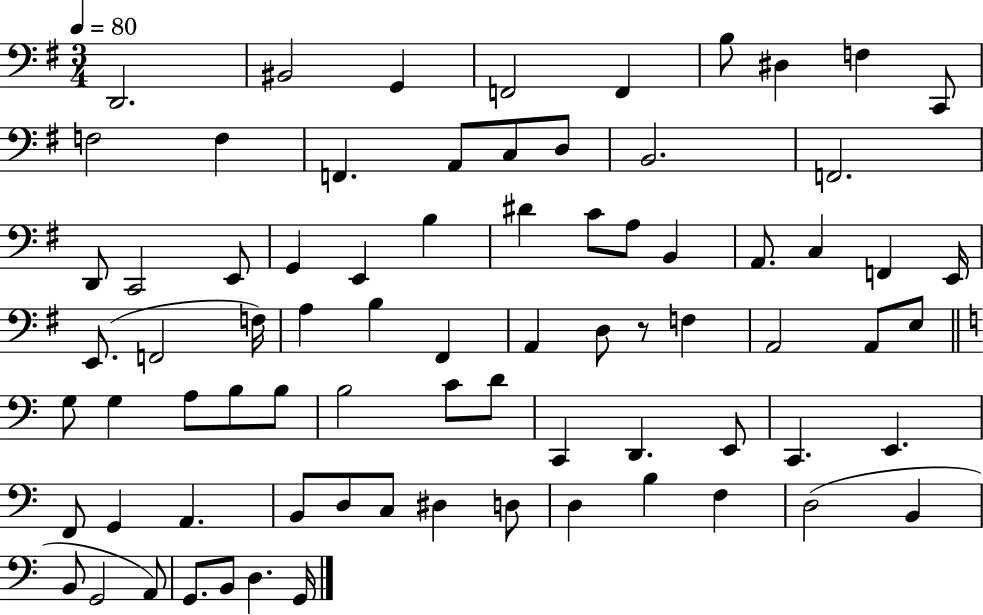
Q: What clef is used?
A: bass